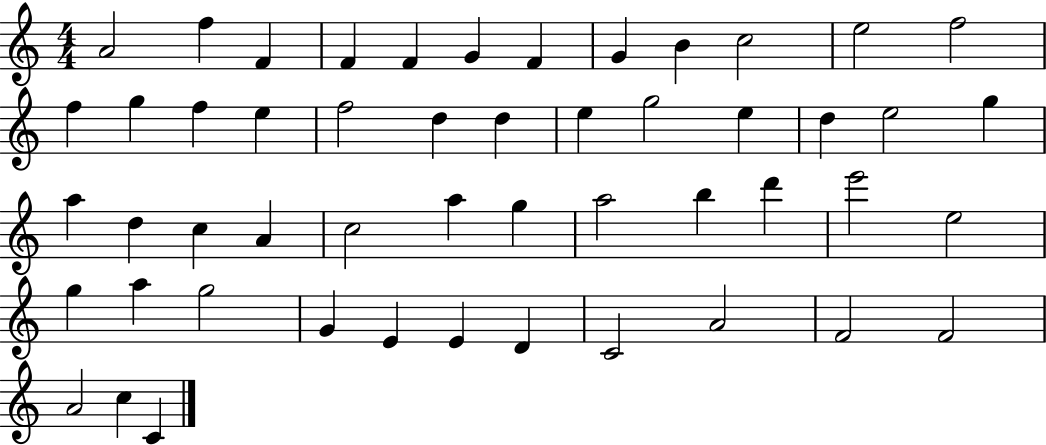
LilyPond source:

{
  \clef treble
  \numericTimeSignature
  \time 4/4
  \key c \major
  a'2 f''4 f'4 | f'4 f'4 g'4 f'4 | g'4 b'4 c''2 | e''2 f''2 | \break f''4 g''4 f''4 e''4 | f''2 d''4 d''4 | e''4 g''2 e''4 | d''4 e''2 g''4 | \break a''4 d''4 c''4 a'4 | c''2 a''4 g''4 | a''2 b''4 d'''4 | e'''2 e''2 | \break g''4 a''4 g''2 | g'4 e'4 e'4 d'4 | c'2 a'2 | f'2 f'2 | \break a'2 c''4 c'4 | \bar "|."
}